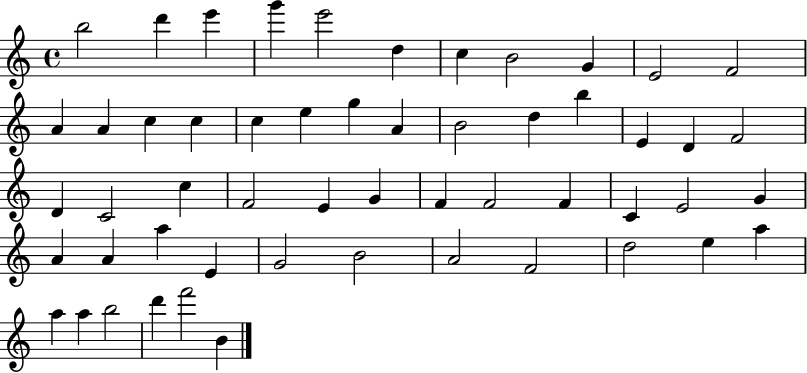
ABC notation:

X:1
T:
M:C
L:1/8
K:C
b4 d'2 e'2 | g'2 e'4 d2 | c2 B4 G2 | E4 F4 |
A2 A2 c2 c2 | c2 e2 g2 A2 | B4 d2 b2 | E2 D2 F4 |
D2 C4 c2 | F4 E2 G2 | F2 F4 F2 | C2 E4 G2 |
A2 A2 a2 E2 | G4 B4 | A4 F4 | d4 e2 a2 |
a2 a2 b4 | d'2 f'4 B2 |]